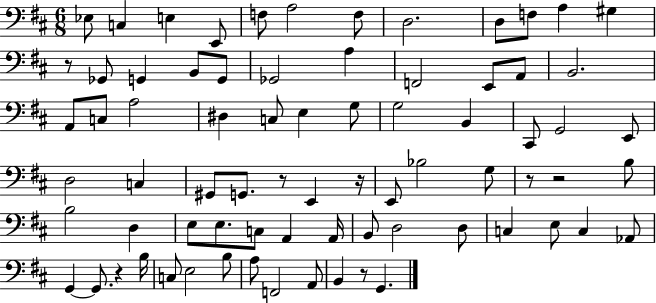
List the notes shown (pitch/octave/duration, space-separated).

Eb3/e C3/q E3/q E2/e F3/e A3/h F3/e D3/h. D3/e F3/e A3/q G#3/q R/e Gb2/e G2/q B2/e G2/e Gb2/h A3/q F2/h E2/e A2/e B2/h. A2/e C3/e A3/h D#3/q C3/e E3/q G3/e G3/h B2/q C#2/e G2/h E2/e D3/h C3/q G#2/e G2/e. R/e E2/q R/s E2/e Bb3/h G3/e R/e R/h B3/e B3/h D3/q E3/e E3/e. C3/e A2/q A2/s B2/e D3/h D3/e C3/q E3/e C3/q Ab2/e G2/q G2/e. R/q B3/s C3/e E3/h B3/e A3/e F2/h A2/e B2/q R/e G2/q.